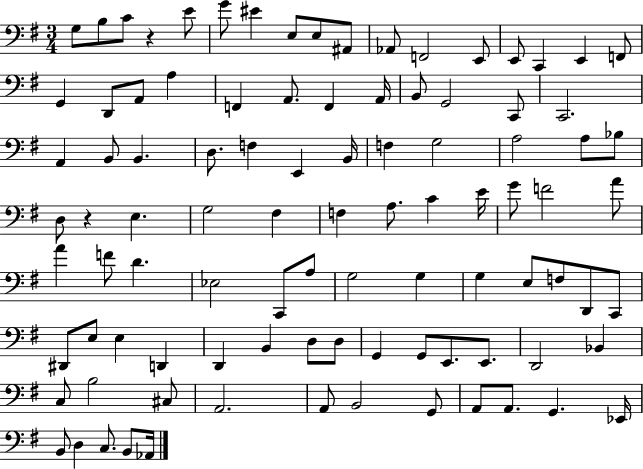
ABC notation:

X:1
T:
M:3/4
L:1/8
K:G clef=bass
G, B, C z2 E | G ^E2 =E, =E, ^A,, | _A,, =F,,4 E,, | E,, C,,2 E,,2 =F,, |
G,,2 D,, A,, A,2 | =F,,2 A,,3/2 =F,,2 A,,/2 | B,, G,,4 C,, | C,,6 |
A,,2 B,, B,,3 | D,3/2 =F,2 E,,2 B,,/2 | =F,2 G,4 | A,4 A, _B, |
D, z2 E,3 | G,4 F,2 | =F,2 A,3/2 C2 E/2 | G =F4 A |
A2 =F D3 | _E,4 C,, A, | G,4 G,2 | G,2 E, =F, D,, C,, |
^D,, E, E,2 =D,,2 | D,,2 B,,2 D, D, | G,,2 G,, E,,3/2 E,,3/2 | D,,4 _B,,2 |
C, B,4 ^C, | A,,6 | A,, B,,4 G,, | A,, A,,3/2 G,,3 _E,,/2 |
B,, D,2 C,3/2 B,, _A,,/2 |]